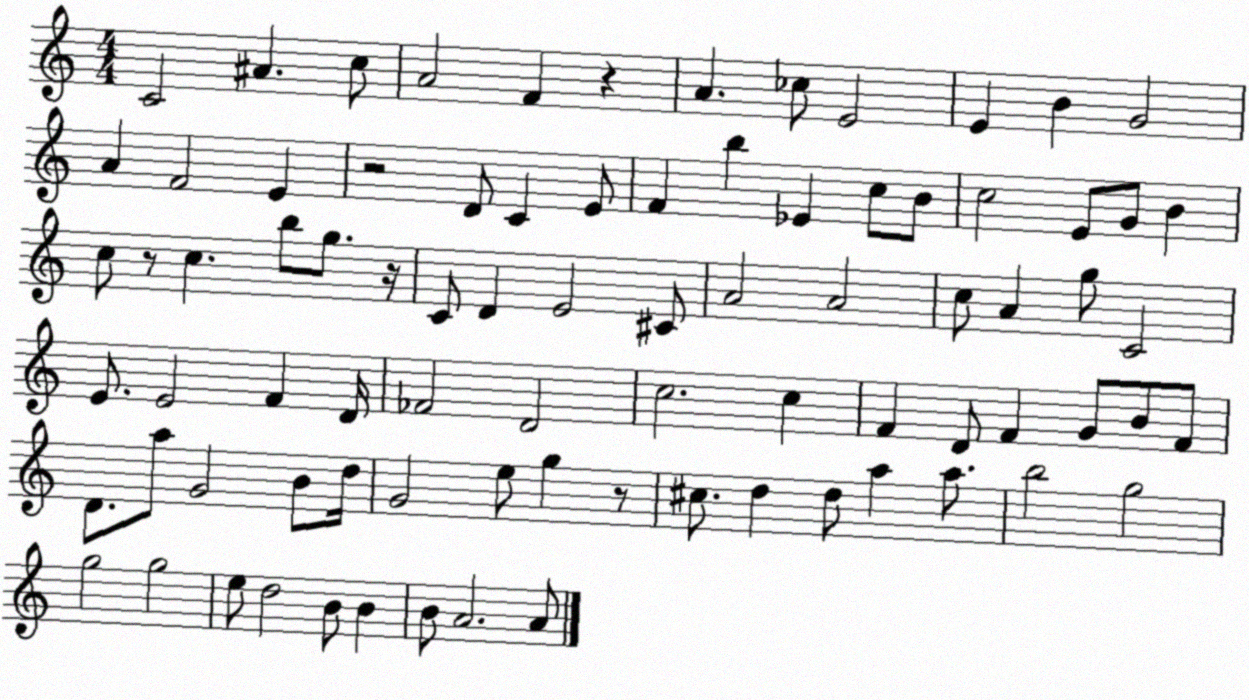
X:1
T:
M:4/4
L:1/8
K:C
C4 ^A3 c | A4 F2 z2 | A3 _c E4 | E2 B2 G4 |
A2 F4 E2 | z4 D C2 E | F2 b2 _E2 c B | c4 E G B2 |
c z c3 b g3/2 z/2 | C D2 E4 ^C | A4 A4 | c A2 g C4 |
E3/2 E4 F2 D/2 | _F4 D4 | c6 c2 | F2 D F2 G B F |
D3/2 a G4 B d/2 | G4 e g2 z | ^c3/2 d2 d a2 a3/2 | b4 g4 |
g4 g4 | e d4 B B2 | B A6 A |]